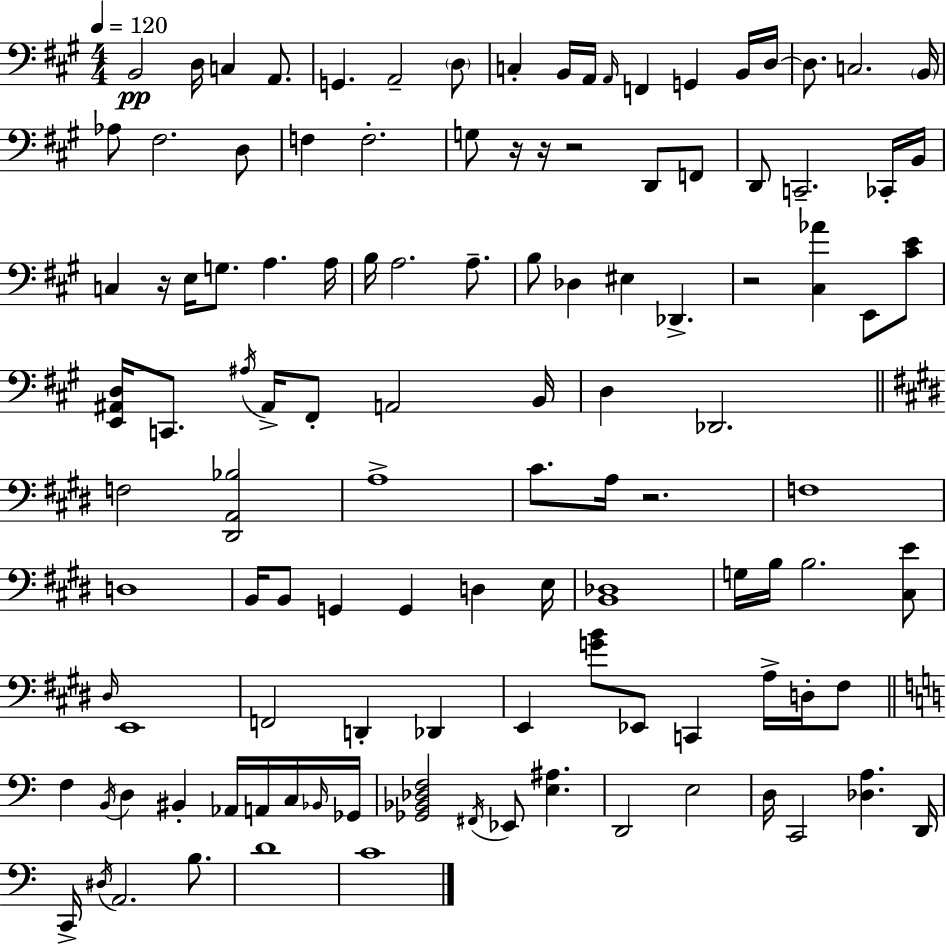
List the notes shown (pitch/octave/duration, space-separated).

B2/h D3/s C3/q A2/e. G2/q. A2/h D3/e C3/q B2/s A2/s {A2/s} F2/q G2/q B2/s D3/s D3/e. C3/h. B2/s Ab3/e F#3/h. D3/e F3/q F3/h. G3/e R/s R/s R/h D2/e F2/e D2/e C2/h. Cb2/s B2/s C3/q R/s E3/s G3/e. A3/q. A3/s B3/s A3/h. A3/e. B3/e Db3/q E#3/q Db2/q. R/h [C#3,Ab4]/q E2/e [C#4,E4]/e [E2,A#2,D3]/s C2/e. {A#3/s} A#2/s F#2/e A2/h B2/s D3/q Db2/h. F3/h [D#2,A2,Bb3]/h A3/w C#4/e. A3/s R/h. F3/w D3/w B2/s B2/e G2/q G2/q D3/q E3/s [B2,Db3]/w G3/s B3/s B3/h. [C#3,E4]/e {D#3/s} E2/w F2/h D2/q Db2/q E2/q [G4,B4]/e Eb2/e C2/q A3/s D3/s F#3/e F3/q {B2/s} D3/q B#2/q Ab2/s A2/s C3/s {Bb2/s} Gb2/s [Gb2,Bb2,Db3,F3]/h {F#2/s} Eb2/e [E3,A#3]/q. D2/h E3/h D3/s C2/h [Db3,A3]/q. D2/s C2/s {D#3/s} A2/h. B3/e. D4/w C4/w